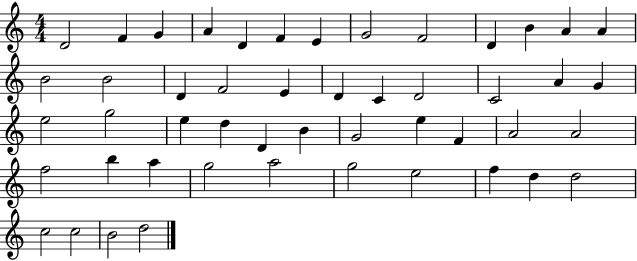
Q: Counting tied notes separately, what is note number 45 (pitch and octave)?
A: D5